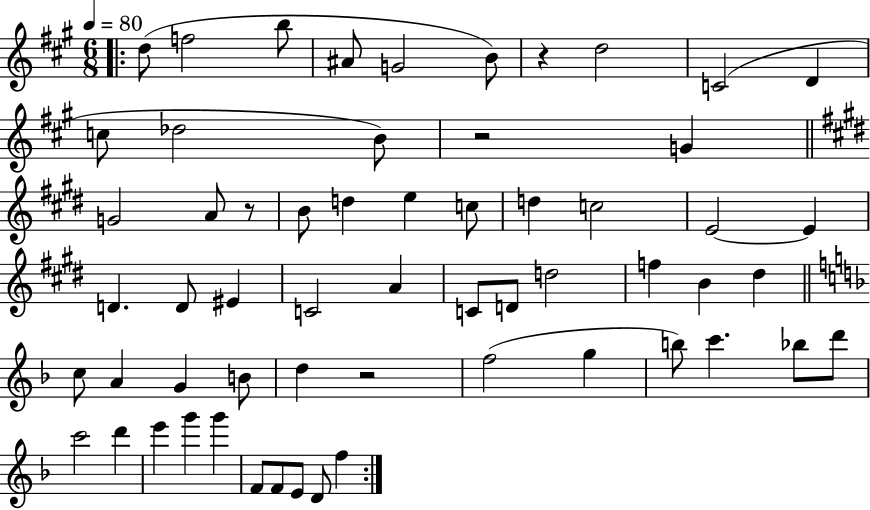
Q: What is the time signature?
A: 6/8